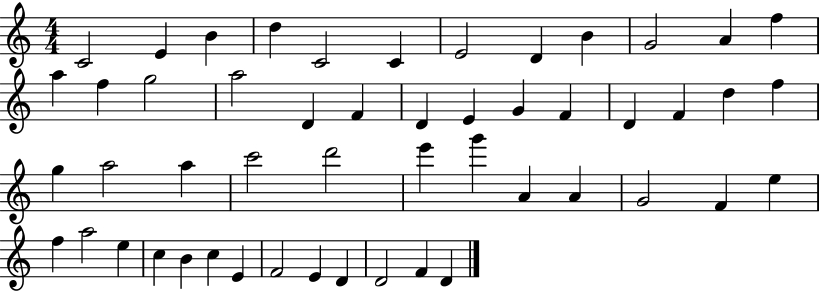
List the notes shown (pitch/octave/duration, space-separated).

C4/h E4/q B4/q D5/q C4/h C4/q E4/h D4/q B4/q G4/h A4/q F5/q A5/q F5/q G5/h A5/h D4/q F4/q D4/q E4/q G4/q F4/q D4/q F4/q D5/q F5/q G5/q A5/h A5/q C6/h D6/h E6/q G6/q A4/q A4/q G4/h F4/q E5/q F5/q A5/h E5/q C5/q B4/q C5/q E4/q F4/h E4/q D4/q D4/h F4/q D4/q